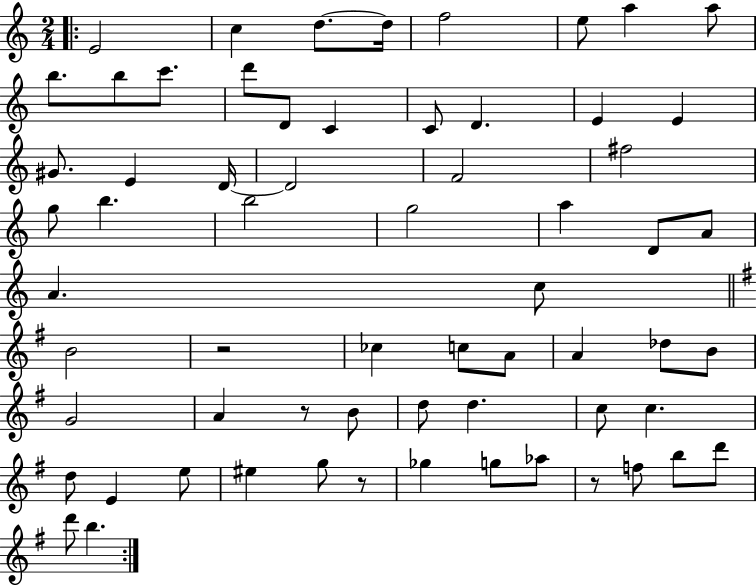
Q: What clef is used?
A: treble